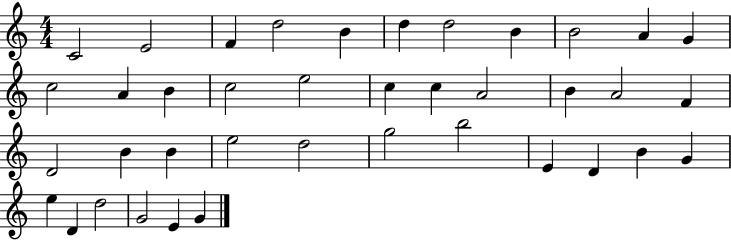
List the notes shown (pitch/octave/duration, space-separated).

C4/h E4/h F4/q D5/h B4/q D5/q D5/h B4/q B4/h A4/q G4/q C5/h A4/q B4/q C5/h E5/h C5/q C5/q A4/h B4/q A4/h F4/q D4/h B4/q B4/q E5/h D5/h G5/h B5/h E4/q D4/q B4/q G4/q E5/q D4/q D5/h G4/h E4/q G4/q